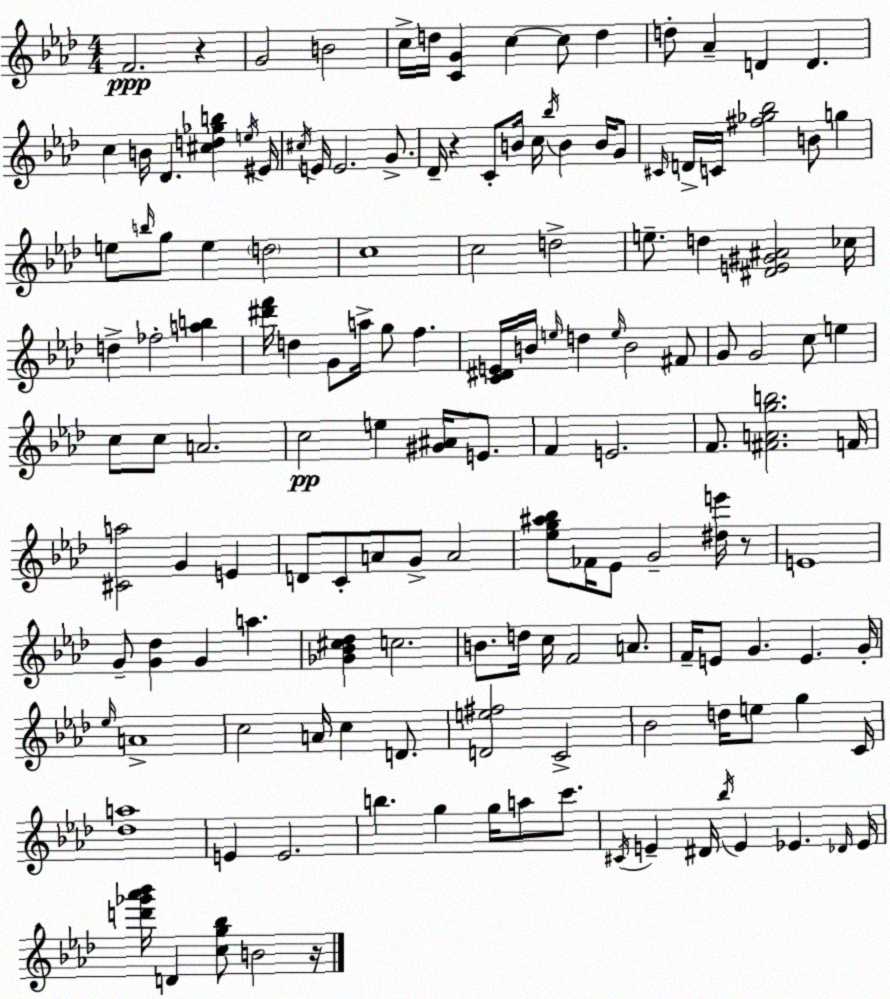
X:1
T:
M:4/4
L:1/8
K:Ab
!ppp!F6 z2 | G4 =B4 | !accent!c/2 =d/2 [CG]2 c2- c =d2 | .=d !tenuto!A2 =D2 =D3 |
c2 =B/2 D3 [^c=d_g=b]2 {/=e/2} ^E/2 | {/^c/2} =E/2 =E6 !accent!G3/2 | !tenuto!D/2 z2 .C =B/2 c/2 {/_b/2} =B2 =B/2 G | {^C/2} !accent!=D/2 =C/2 [^f_gb]4 =B =g2 |
=e {=b/2} g =e2 =d4 | c8 | c4 !accent!=d4 | !tenuto!=e3/2 =d2 [^D=E^G^A]4 _c/2 |
!accent!=d2 ._f4 [=a=b]2 | [^d'f']/2 =d2 G !accent!=a/2 g f3 | [C^D=E]/2 =B/2 {=e/2} =d2 {=e/2} =B4 ^F | G G4 c =e2 |
c c =A6 | !pp!c4 =e2 [^G^A]/2 =E3/2 | F2 =E6 | F3/2 [^F=Ag=b]6 =F/2 |
[^C=a]4 G2 =E2 | =D .C =A !accent!G =A4 | [eg^ab] _F/2 E !tenuto!G4 [^d=e']/2 z | =E8 |
!tenuto!G [Gd]2 G2 =a3 | [_GB^cd]2 =c6 | =B3/2 =d/2 c/2 F4 =A3/2 | !tenuto!F/2 =E G3 =E3 .G/2 |
{e/2} !accent!=A8 | c4 =A/2 c2 =D3/2 | [=D=e^f]4 !accent!C4 | B4 =d/2 =e g2 C/2 |
[d=a]8 | =E2 =E6 | =b3 g2 g/2 =a c'3/2 | {/^C/2} !tenuto!=E2 ^D/2 {/b/2} =E2 _E3 {_D/2} _E/2 |
[=d'_g'a'b']/2 =D2 [c=gb] =B4 z/2 |]